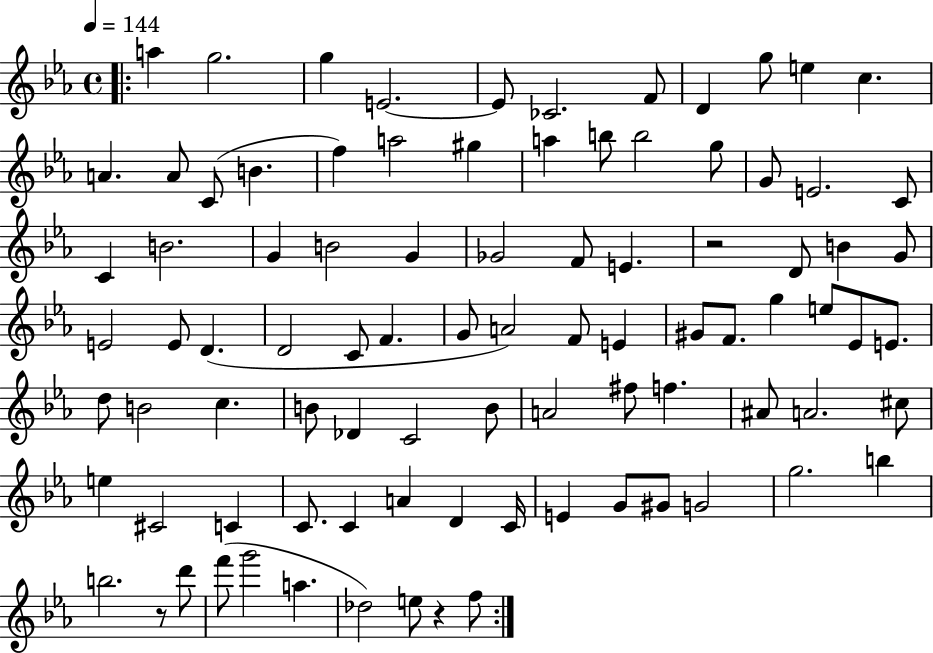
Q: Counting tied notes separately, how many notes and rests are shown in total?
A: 90